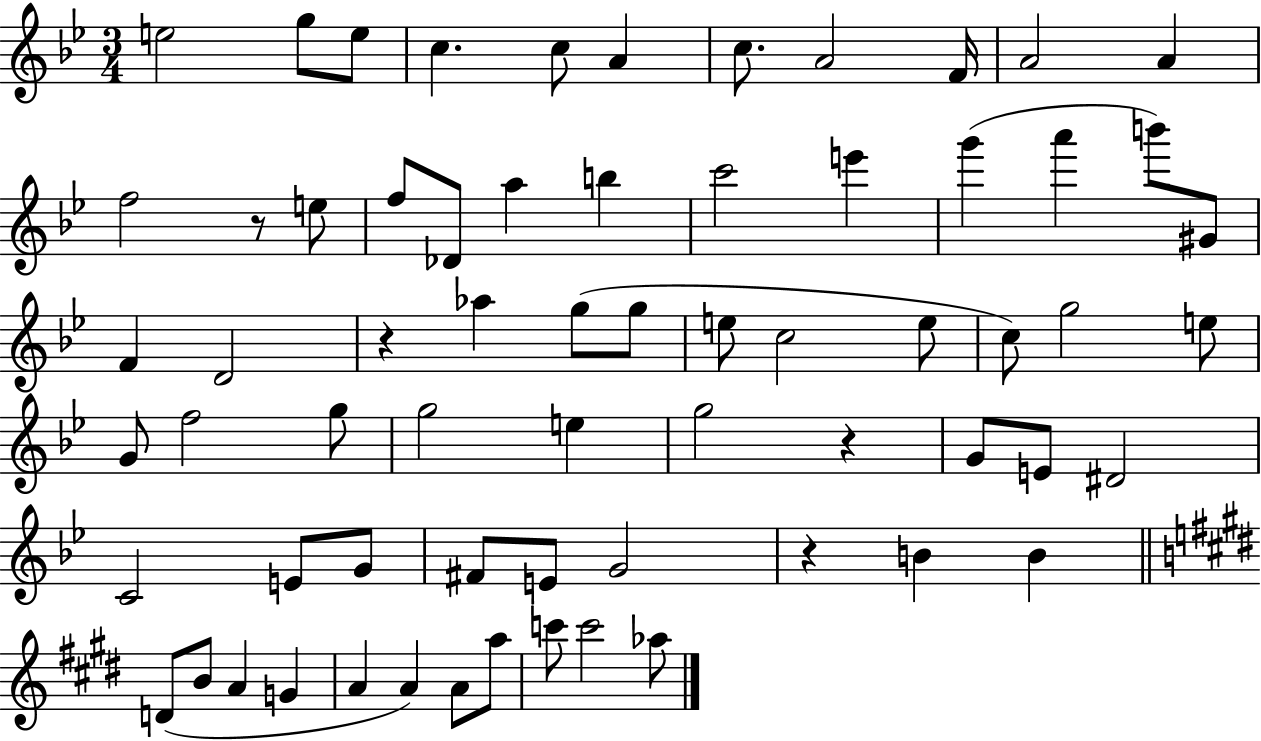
E5/h G5/e E5/e C5/q. C5/e A4/q C5/e. A4/h F4/s A4/h A4/q F5/h R/e E5/e F5/e Db4/e A5/q B5/q C6/h E6/q G6/q A6/q B6/e G#4/e F4/q D4/h R/q Ab5/q G5/e G5/e E5/e C5/h E5/e C5/e G5/h E5/e G4/e F5/h G5/e G5/h E5/q G5/h R/q G4/e E4/e D#4/h C4/h E4/e G4/e F#4/e E4/e G4/h R/q B4/q B4/q D4/e B4/e A4/q G4/q A4/q A4/q A4/e A5/e C6/e C6/h Ab5/e